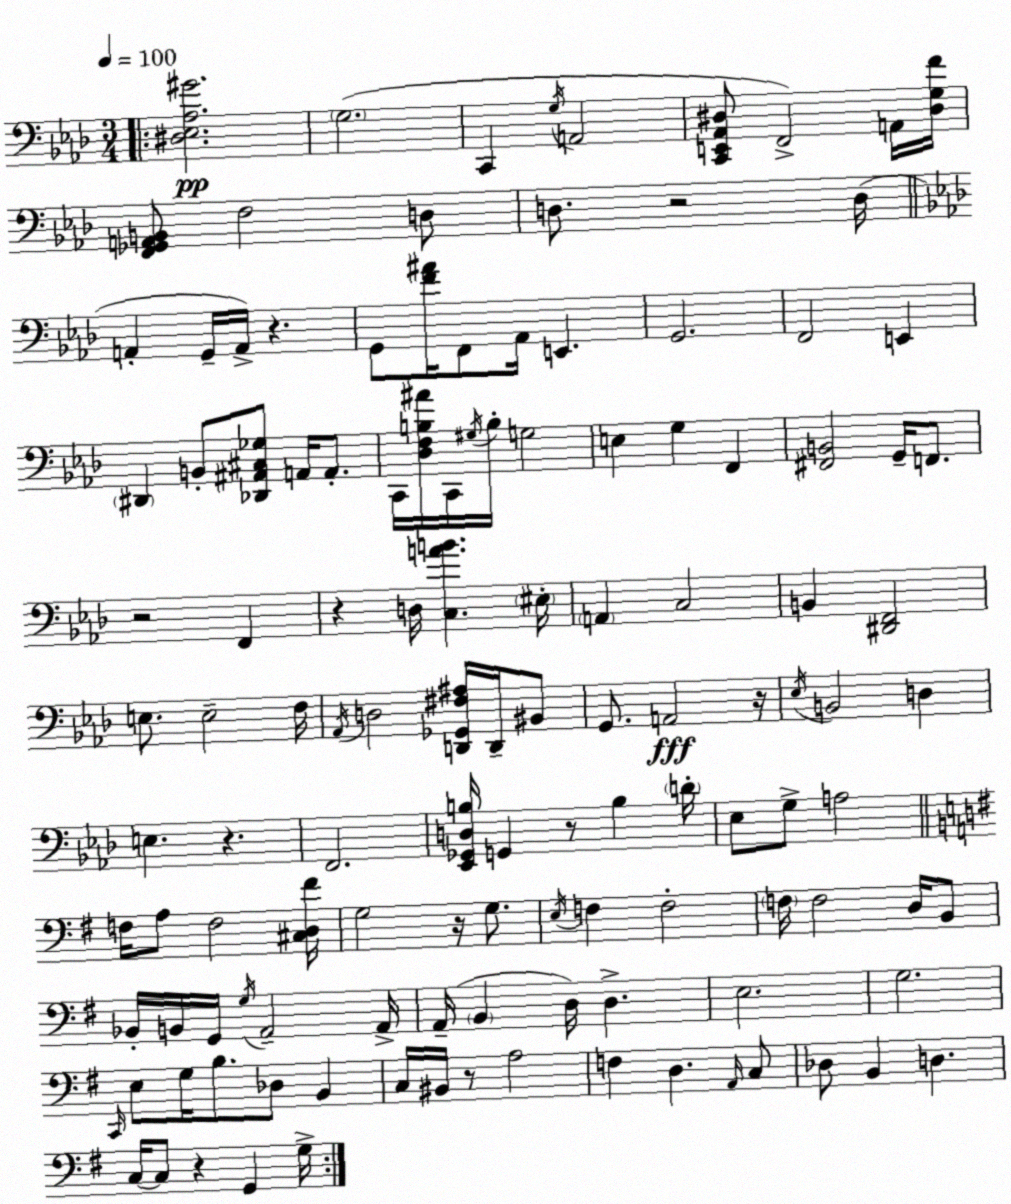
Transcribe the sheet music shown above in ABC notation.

X:1
T:
M:3/4
L:1/8
Q:1/4=100
K:Ab clef=bass
|: !pp![^D,E,A,^G]6 | (G,6 | C,,2 {/G,/2} =A,,4 | [C,,=E,,A,,^D,] !accent!F,,4) =A,,/2 [^D,G,F]/2 |
[F,,_G,,=A,,=B,,] F,4 =D, | =D,3/2 z4 (=D,/2 ||
K:Fm clef=bass
.=A,,2 !tenuto!G,,/2 !accent!=A,,/2) z3 | G,, [F^A]/2 F,, _A,,/2 =E,,3 | G,,6 | F,,4 =E,,2 |
^D,,2 .=B,, [_D,,^A,,^C,_G,] =A,,/2 .=A,,3/2 | C,,/2 [D,F,=B,^A]/2 C,,/2 {/^G,/2} .=B,/2 =G,4 | =E,2 G,2 F,,2 | [^F,,=B,,]4 !tenuto!G,,/2 =F,,3/2 |
z4 F,,2 | z2 =D,/2 [C,=A=B]3 .^E,/2 | =A,,2 C,4 | =B,,2 [^D,,F,,]4 |
=E,3/2 !tenuto!=E,4 F,/2 | {/A,,/2} =D,4 [=D,,_G,,^F,^A,]/2 !tenuto!=D,,/2 ^B,, | G,,3/2 !fff!=A,,4 z/2 | {/E,/2} =B,,4 =D,2 |
=E,3 z3 | F,,6 | [E,,_G,,=D,=B,]/2 =G,,2 z =B,2 .=D/2 | E, !accent!G, =A,4 ||
K:Em clef=bass
=F,/2 A, =F,4 [^C,D,^F]/2 | G,4 z/2 G,3/2 | {/E,/2} =F,2 .=F,4 | =F,/2 =F,4 D,/2 B,, |
._B,,/2 =B,,/2 G,,/2 {/G,/2} !tenuto!A,,4 !accent!A,,/2 | (!tenuto!A,,/2 B,,2 D,/2) !accent!D,3 | E,6 | G,6 |
{C,,/2} E, G,/2 B,3/2 _D, B,,2 | C,/2 ^B,,/2 z A,4 | =F,2 D,3 {A,,/2} C, | _D, B,,2 =D,3 |
C,/2- C, z2 G,,2 !accent!G,/2 :|